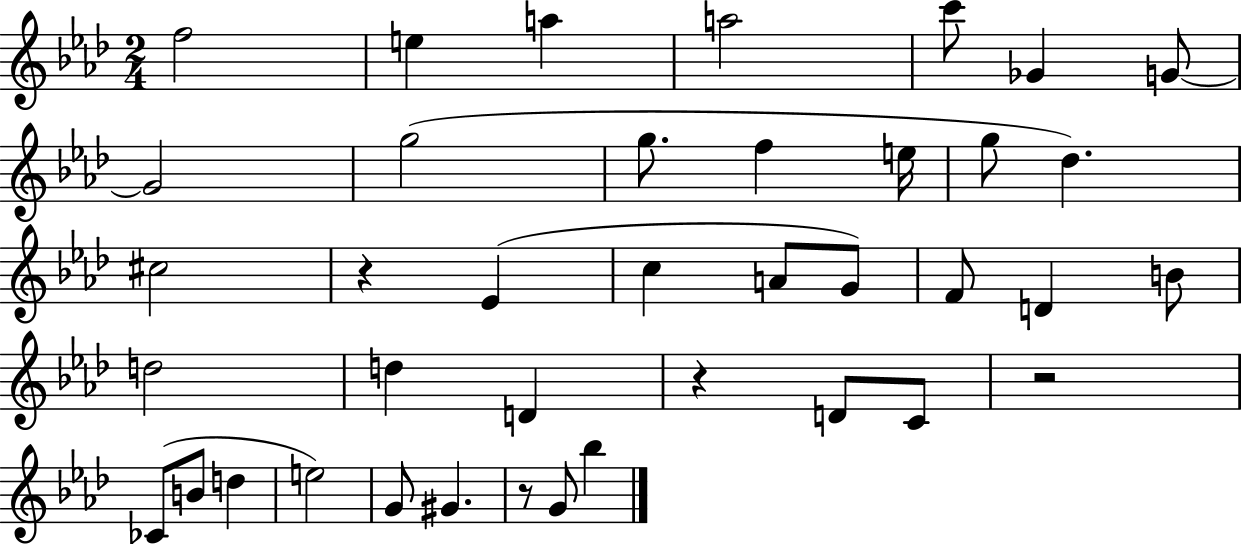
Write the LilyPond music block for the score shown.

{
  \clef treble
  \numericTimeSignature
  \time 2/4
  \key aes \major
  f''2 | e''4 a''4 | a''2 | c'''8 ges'4 g'8~ | \break g'2 | g''2( | g''8. f''4 e''16 | g''8 des''4.) | \break cis''2 | r4 ees'4( | c''4 a'8 g'8) | f'8 d'4 b'8 | \break d''2 | d''4 d'4 | r4 d'8 c'8 | r2 | \break ces'8( b'8 d''4 | e''2) | g'8 gis'4. | r8 g'8 bes''4 | \break \bar "|."
}